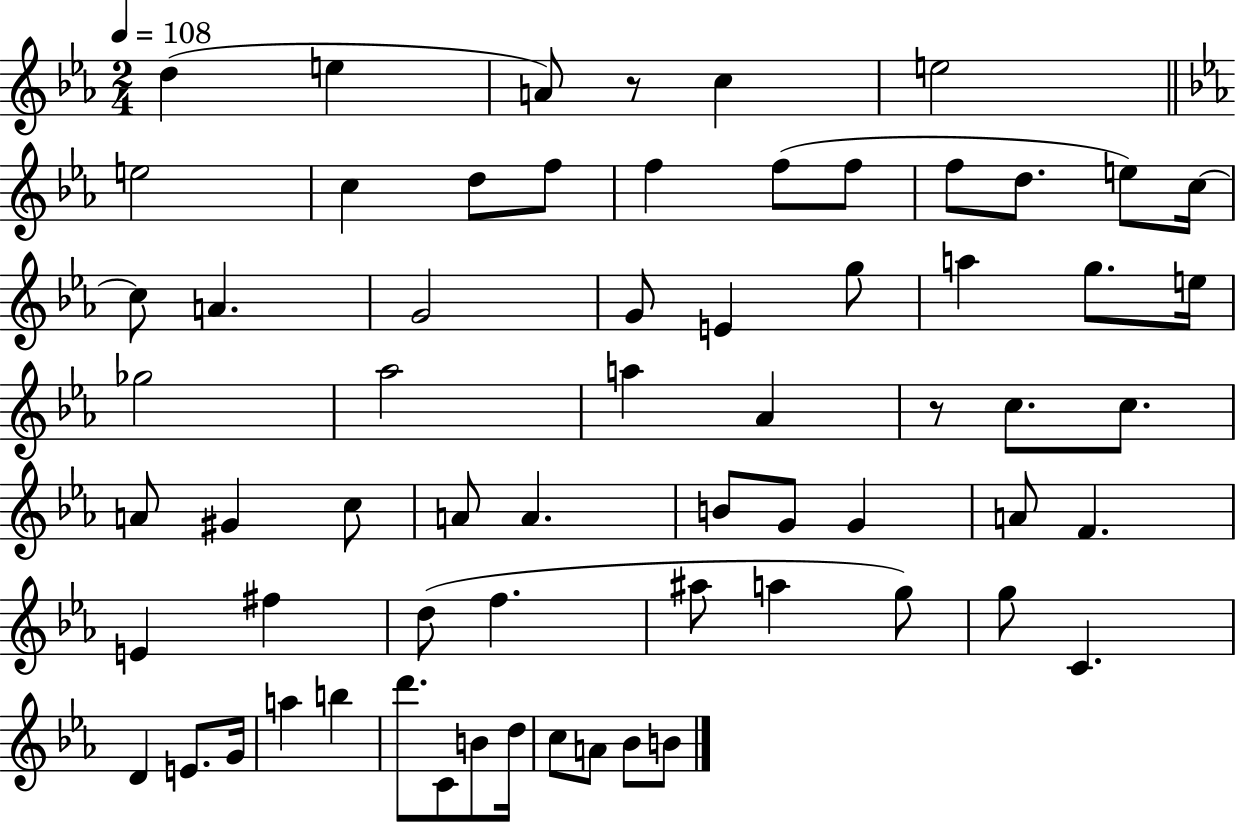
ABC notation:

X:1
T:
M:2/4
L:1/8
Q:1/4=108
K:Eb
(d2 =e2 | =A) z c2 | =e4 ||
K:Cm
=e4 | c2 d f | f2 (f f | f d3/2 =e) c/2- |
c =A3 | G4 | G =E2 g | =a2 g3/2 =e/2 |
_g4 | a4 | =a2 _A2 | z c3/2 c3/2 |
=A ^G2 c | =A =A3 | =B G G2 | =A F3 |
=E2 ^f2 | (d f3 | ^a =a2 g) | g C3 |
D2 =E3/2 G/2 | =a2 =b2 | d'3/2 C =B d/2 | c =A B =B |]